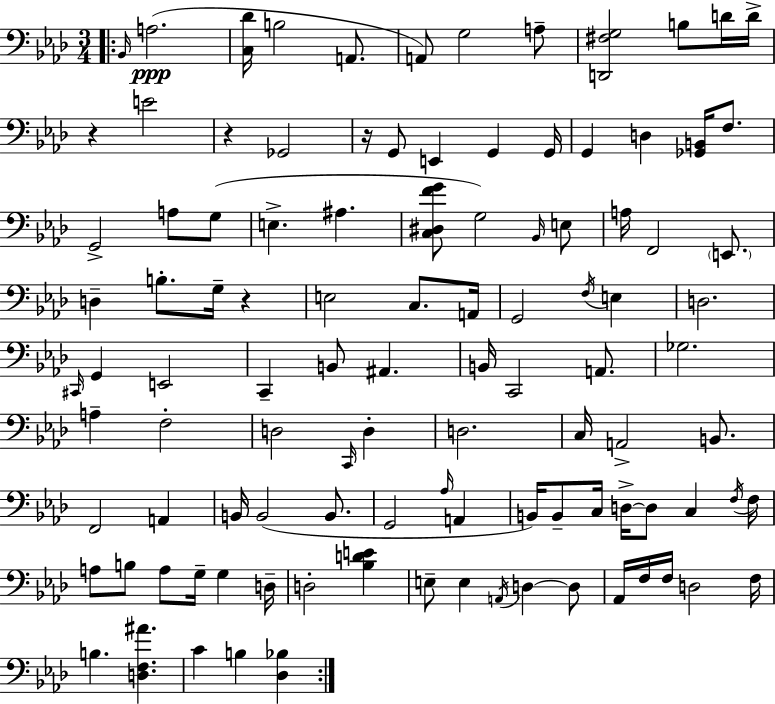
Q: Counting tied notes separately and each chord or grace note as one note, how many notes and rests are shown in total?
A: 106